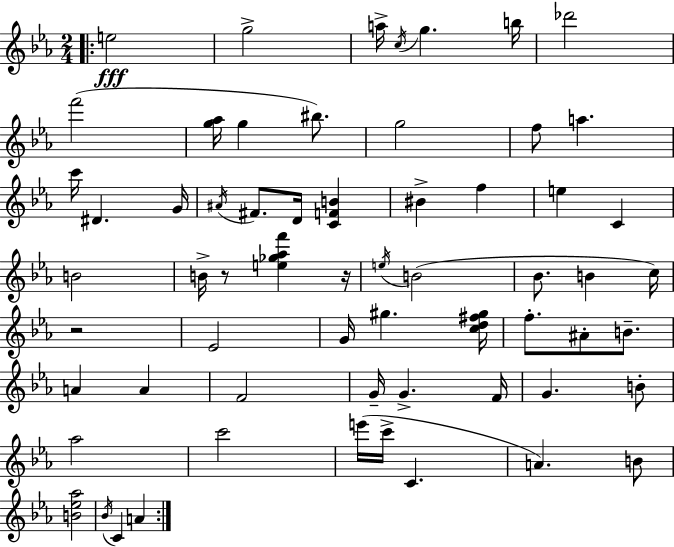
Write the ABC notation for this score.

X:1
T:
M:2/4
L:1/8
K:Cm
|: !fff!=e4 | !accent!g4 | !accent!=a/2 {/c/2} g3 =b/2 | _d'4 |
(f'4 | [ga]/2 g2 ^b3/2) | g4 | f =a3 |
c'/2 ^D3 G/2 | {/^A/2} ^F3/2 D/2 [C=F=B]2 | !accent!^B2 f2 | =e2 C2 |
=B4 | !accent!=B/2 z [=e_gaf']2 z/2 | {/=e/2} (=B4 | B3/2 =B2 c/2) |
z4 | E4 | G/2 ^g3 [cd^f^g]/2 | .f3/2 .^A !tenuto!=B3/2 |
=A2 =A2 | F4 | !tenuto!G/2 !accent!G3 F/2 | G3 .=B |
a4 | c'4 | (=e'/2 !accent!c'/2 C3 | =A3) =B |
[=Bea]4 | {/B/2} C2 =A2 :|